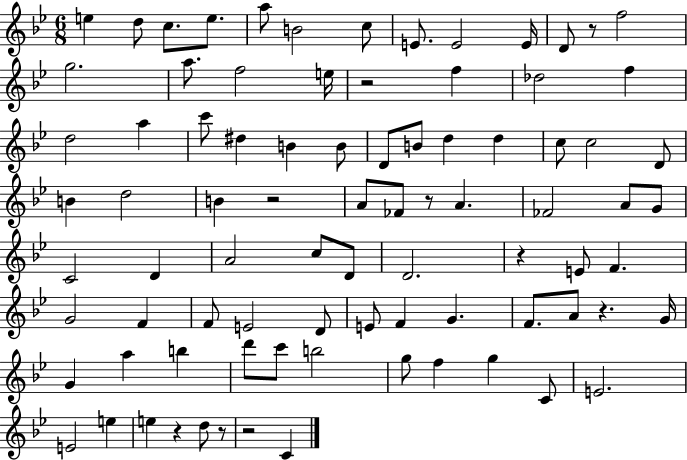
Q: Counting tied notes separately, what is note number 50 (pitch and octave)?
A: G4